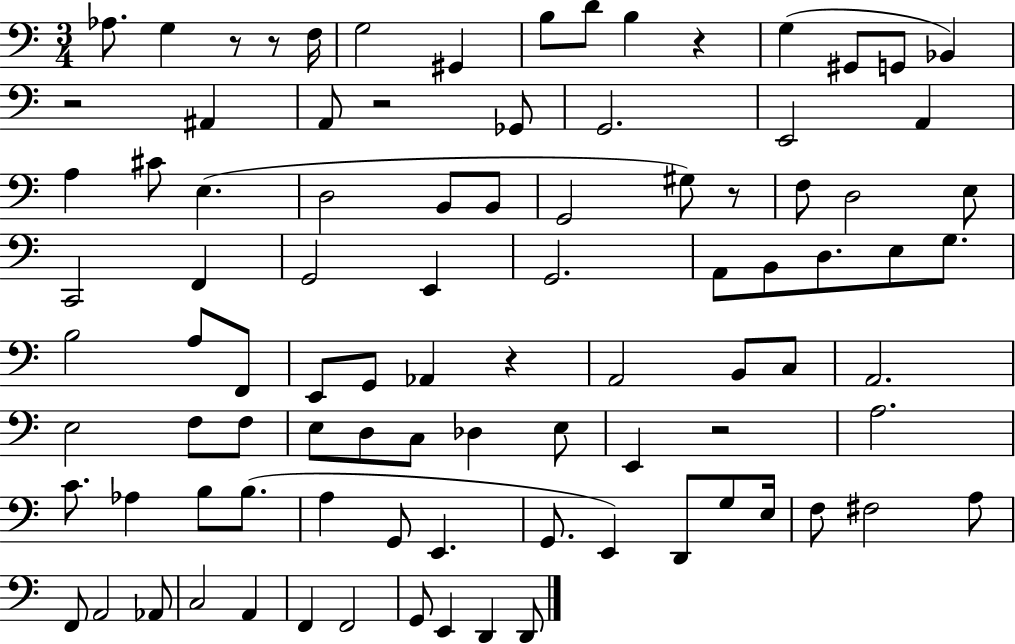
X:1
T:
M:3/4
L:1/8
K:C clef=bass
_A,3/2 G,2 z z F,/2 | G,4 ^G,,2 | B, D B,2 z2 | (G,2 ^G,, =G,, _B,,2) |
z4 ^A,,2 | A,, z4 _G,, | G,,6 | E,,4 A,,2 |
A,2 ^C (E,3 | D,4 B,, B,, | G,,4 ^G,) z | F, D,4 E, |
C,,4 F,,2 | G,,4 E,,2 | G,,6 | A,, B,, D,3/2 E, G,3/2 |
B,4 A, F,, | E,, G,, _A,,2 z2 | A,,4 B,, C, | A,,6 |
E,4 F, F, | E, D, C, _D,2 E, | E,,2 z4 | A,6 |
C3/2 _A,2 B, (B,3/2 | A,2 G,, E,,3 | G,,3/2 E,,2) D,, G, E,/2 | F, ^F,4 A, |
F,, A,,4 _A,, | C,4 A,,2 | F,,2 F,,4 | G,, E,,2 D,,2 D,, |]